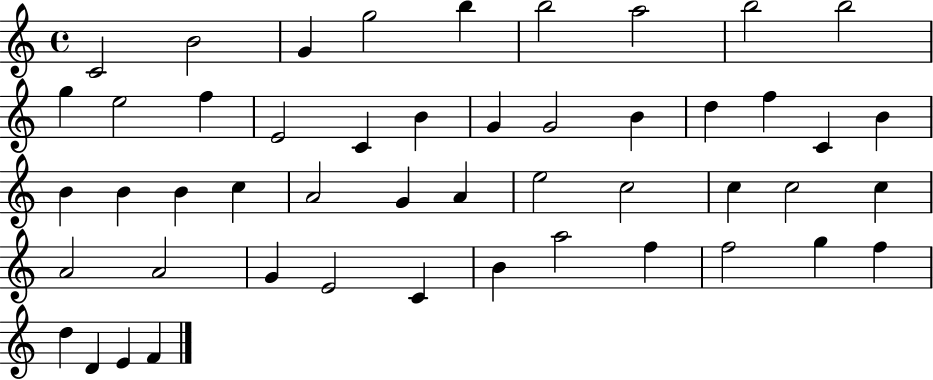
{
  \clef treble
  \time 4/4
  \defaultTimeSignature
  \key c \major
  c'2 b'2 | g'4 g''2 b''4 | b''2 a''2 | b''2 b''2 | \break g''4 e''2 f''4 | e'2 c'4 b'4 | g'4 g'2 b'4 | d''4 f''4 c'4 b'4 | \break b'4 b'4 b'4 c''4 | a'2 g'4 a'4 | e''2 c''2 | c''4 c''2 c''4 | \break a'2 a'2 | g'4 e'2 c'4 | b'4 a''2 f''4 | f''2 g''4 f''4 | \break d''4 d'4 e'4 f'4 | \bar "|."
}